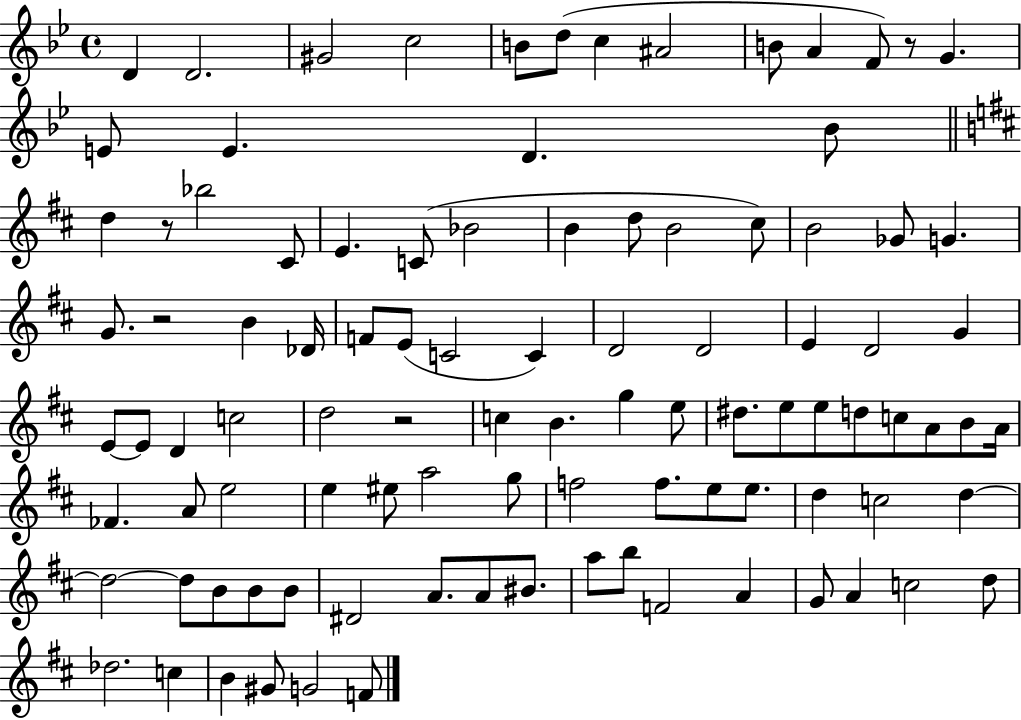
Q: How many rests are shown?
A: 4